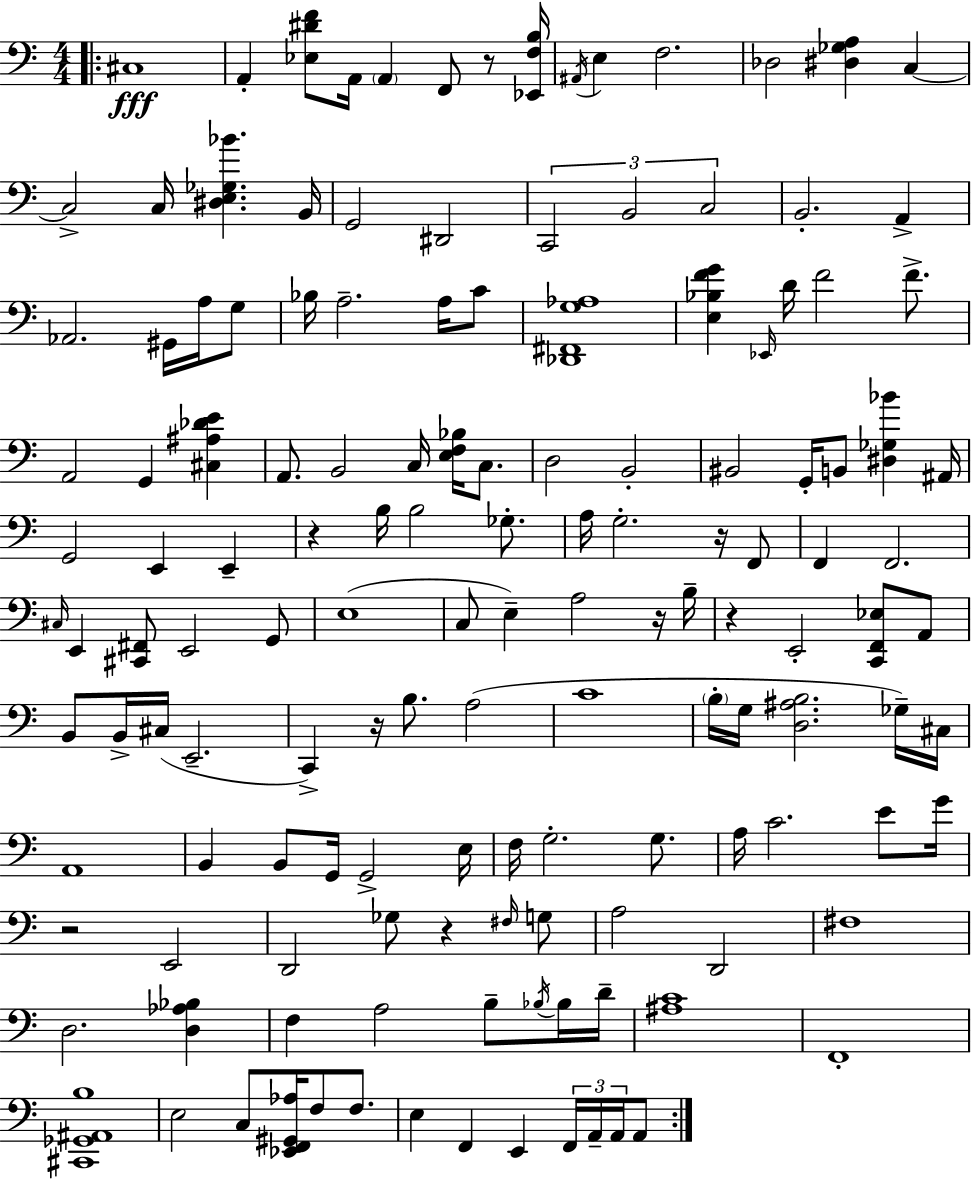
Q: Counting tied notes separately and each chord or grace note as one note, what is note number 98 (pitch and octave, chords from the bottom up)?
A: G3